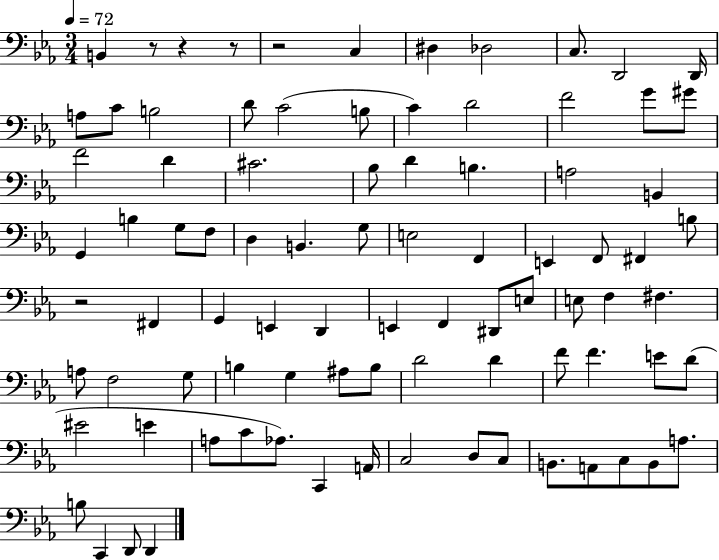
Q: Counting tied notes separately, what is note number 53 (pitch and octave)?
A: G3